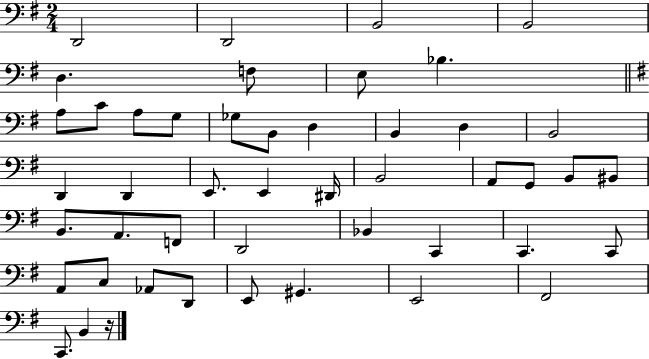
{
  \clef bass
  \numericTimeSignature
  \time 2/4
  \key g \major
  d,2 | d,2 | b,2 | b,2 | \break d4. f8 | e8 bes4. | \bar "||" \break \key g \major a8 c'8 a8 g8 | ges8 b,8 d4 | b,4 d4 | b,2 | \break d,4 d,4 | e,8. e,4 dis,16 | b,2 | a,8 g,8 b,8 bis,8 | \break b,8. a,8. f,8 | d,2 | bes,4 c,4 | c,4. c,8 | \break a,8 c8 aes,8 d,8 | e,8 gis,4. | e,2 | fis,2 | \break c,8. b,4 r16 | \bar "|."
}